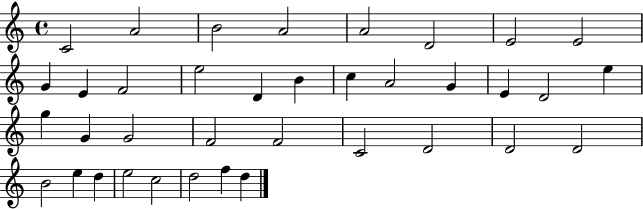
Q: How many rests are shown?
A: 0